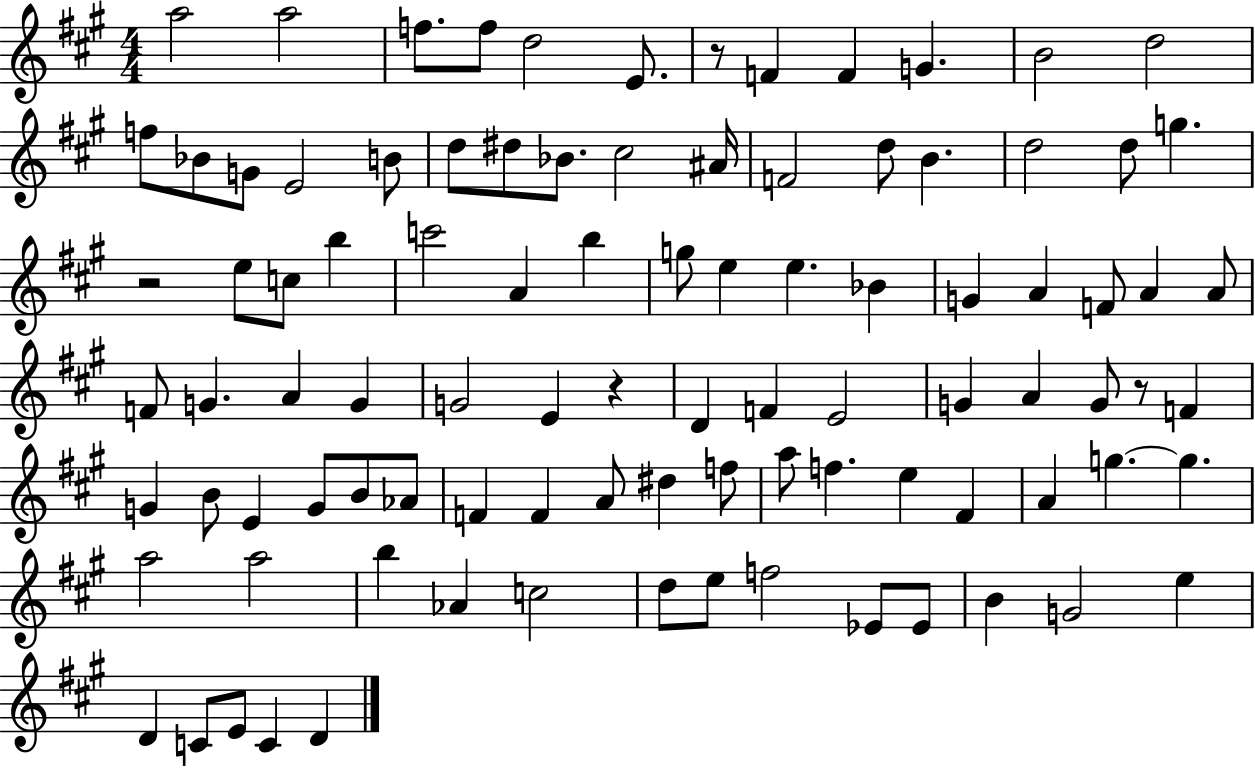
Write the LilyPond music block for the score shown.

{
  \clef treble
  \numericTimeSignature
  \time 4/4
  \key a \major
  a''2 a''2 | f''8. f''8 d''2 e'8. | r8 f'4 f'4 g'4. | b'2 d''2 | \break f''8 bes'8 g'8 e'2 b'8 | d''8 dis''8 bes'8. cis''2 ais'16 | f'2 d''8 b'4. | d''2 d''8 g''4. | \break r2 e''8 c''8 b''4 | c'''2 a'4 b''4 | g''8 e''4 e''4. bes'4 | g'4 a'4 f'8 a'4 a'8 | \break f'8 g'4. a'4 g'4 | g'2 e'4 r4 | d'4 f'4 e'2 | g'4 a'4 g'8 r8 f'4 | \break g'4 b'8 e'4 g'8 b'8 aes'8 | f'4 f'4 a'8 dis''4 f''8 | a''8 f''4. e''4 fis'4 | a'4 g''4.~ g''4. | \break a''2 a''2 | b''4 aes'4 c''2 | d''8 e''8 f''2 ees'8 ees'8 | b'4 g'2 e''4 | \break d'4 c'8 e'8 c'4 d'4 | \bar "|."
}